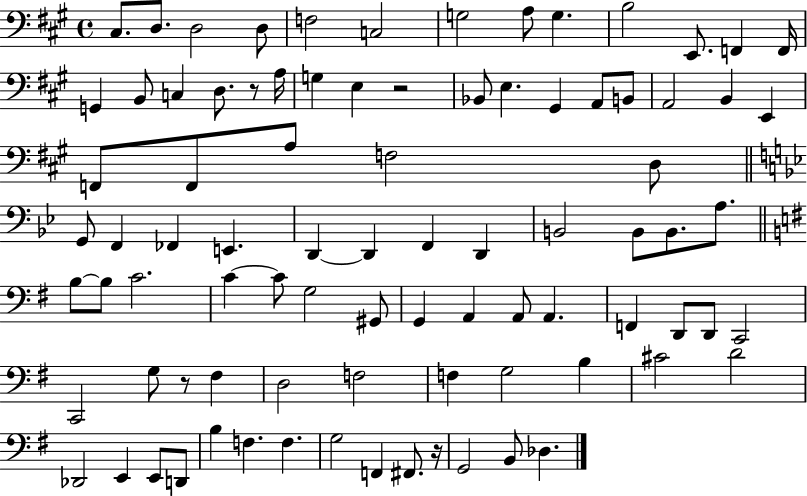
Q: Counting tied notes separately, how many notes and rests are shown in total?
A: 87